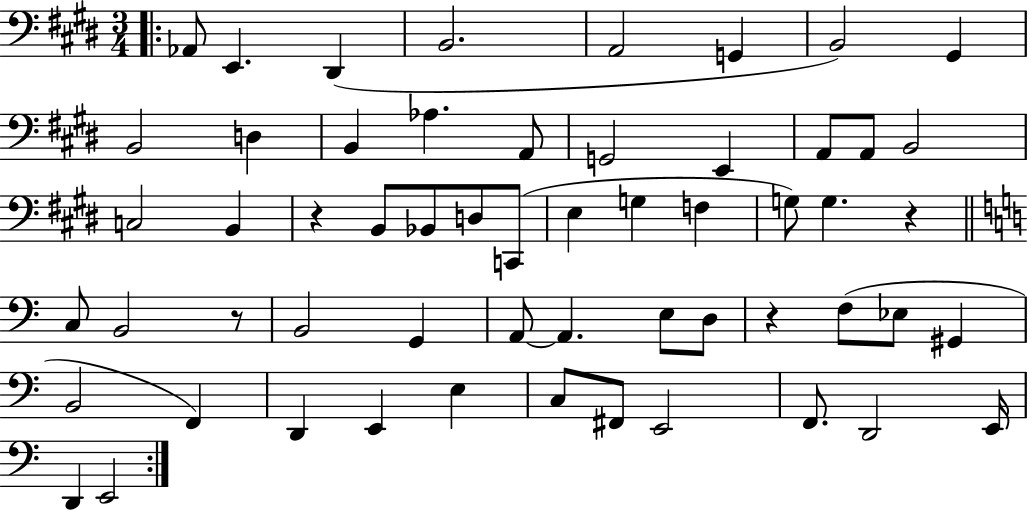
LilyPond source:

{
  \clef bass
  \numericTimeSignature
  \time 3/4
  \key e \major
  \repeat volta 2 { \bar ".|:" aes,8 e,4. dis,4( | b,2. | a,2 g,4 | b,2) gis,4 | \break b,2 d4 | b,4 aes4. a,8 | g,2 e,4 | a,8 a,8 b,2 | \break c2 b,4 | r4 b,8 bes,8 d8 c,8( | e4 g4 f4 | g8) g4. r4 | \break \bar "||" \break \key c \major c8 b,2 r8 | b,2 g,4 | a,8~ a,4. e8 d8 | r4 f8( ees8 gis,4 | \break b,2 f,4) | d,4 e,4 e4 | c8 fis,8 e,2 | f,8. d,2 e,16 | \break d,4 e,2 | }
}